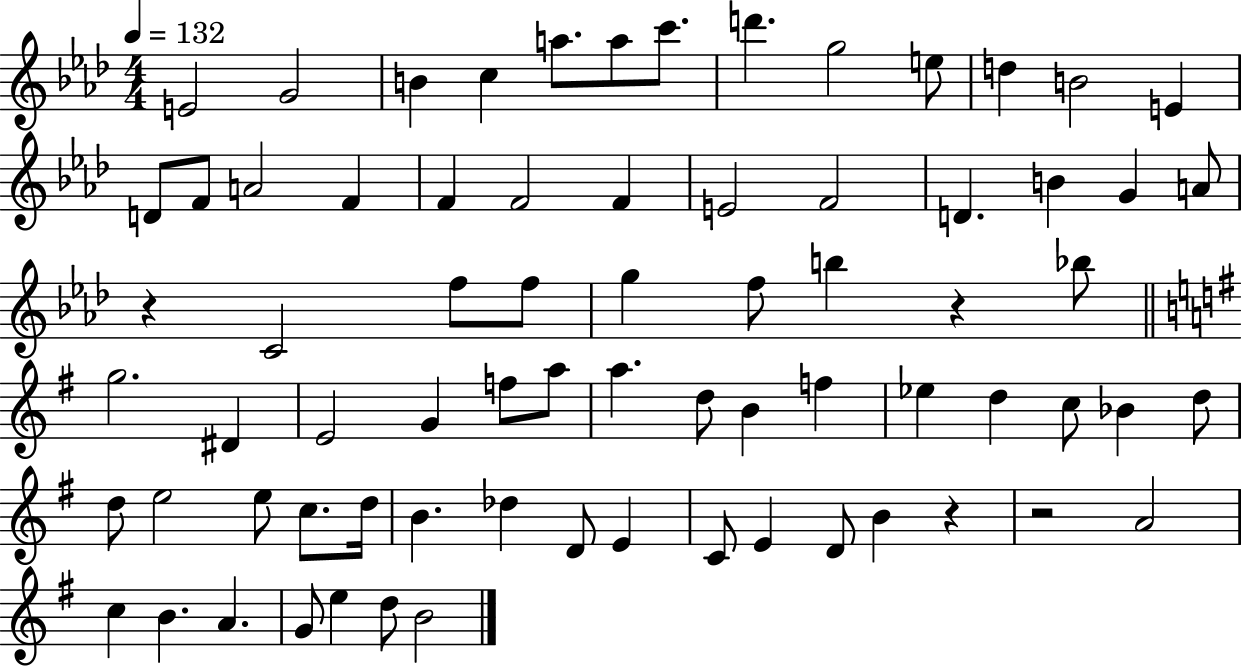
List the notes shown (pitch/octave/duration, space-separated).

E4/h G4/h B4/q C5/q A5/e. A5/e C6/e. D6/q. G5/h E5/e D5/q B4/h E4/q D4/e F4/e A4/h F4/q F4/q F4/h F4/q E4/h F4/h D4/q. B4/q G4/q A4/e R/q C4/h F5/e F5/e G5/q F5/e B5/q R/q Bb5/e G5/h. D#4/q E4/h G4/q F5/e A5/e A5/q. D5/e B4/q F5/q Eb5/q D5/q C5/e Bb4/q D5/e D5/e E5/h E5/e C5/e. D5/s B4/q. Db5/q D4/e E4/q C4/e E4/q D4/e B4/q R/q R/h A4/h C5/q B4/q. A4/q. G4/e E5/q D5/e B4/h